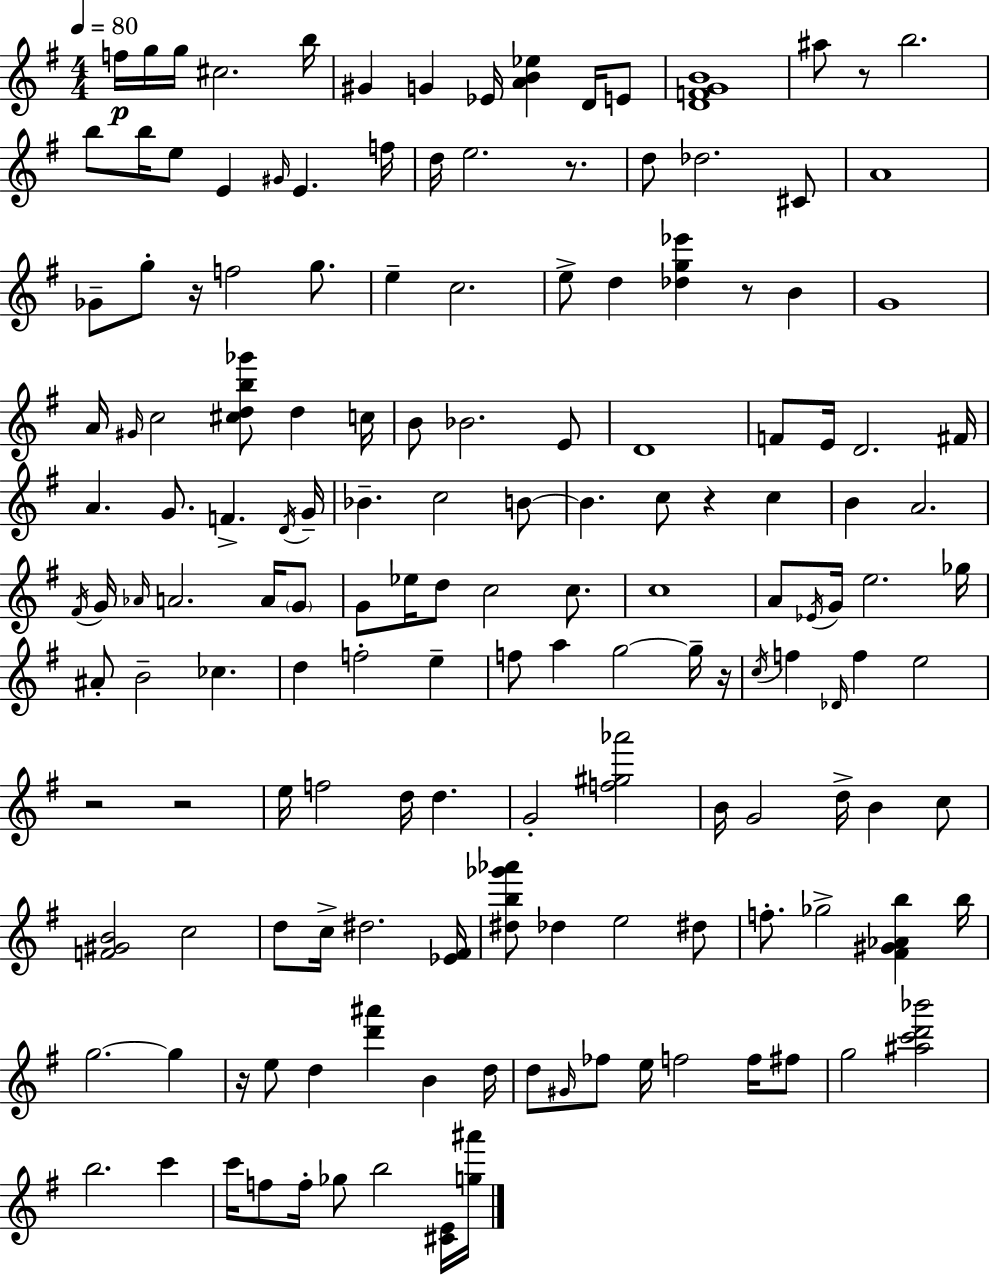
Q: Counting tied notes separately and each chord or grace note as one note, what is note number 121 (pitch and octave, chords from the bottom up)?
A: [F#4,G#4,Ab4,B5]